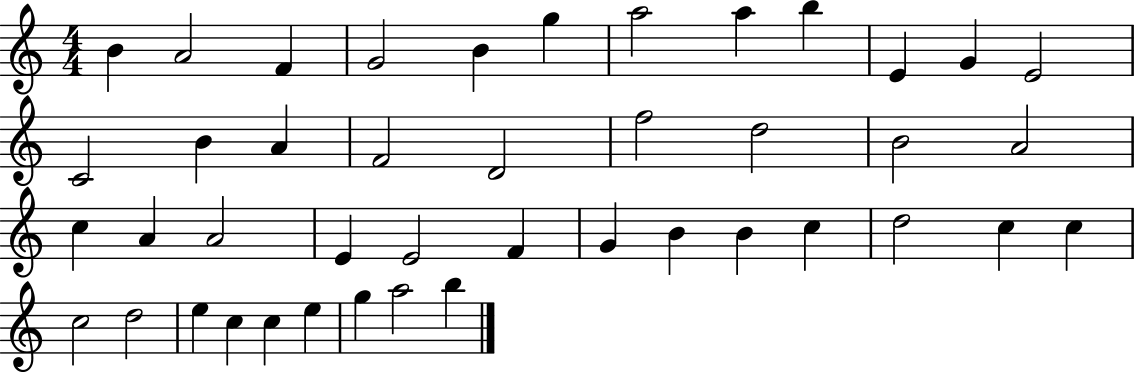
{
  \clef treble
  \numericTimeSignature
  \time 4/4
  \key c \major
  b'4 a'2 f'4 | g'2 b'4 g''4 | a''2 a''4 b''4 | e'4 g'4 e'2 | \break c'2 b'4 a'4 | f'2 d'2 | f''2 d''2 | b'2 a'2 | \break c''4 a'4 a'2 | e'4 e'2 f'4 | g'4 b'4 b'4 c''4 | d''2 c''4 c''4 | \break c''2 d''2 | e''4 c''4 c''4 e''4 | g''4 a''2 b''4 | \bar "|."
}